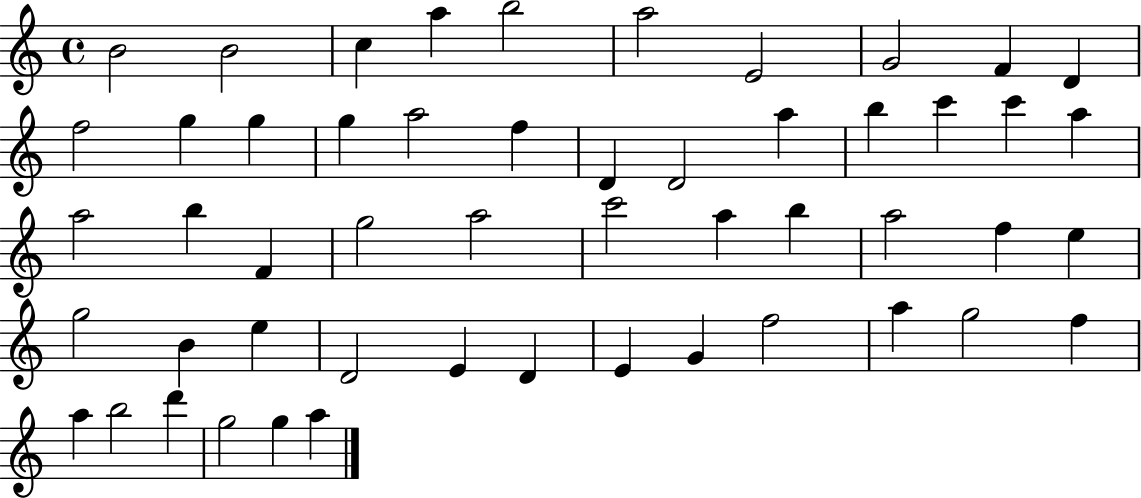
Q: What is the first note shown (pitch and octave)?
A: B4